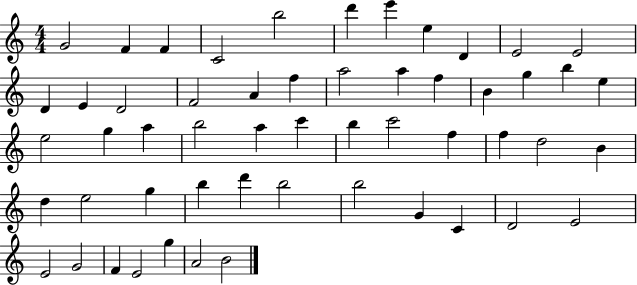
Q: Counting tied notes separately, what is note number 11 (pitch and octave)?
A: E4